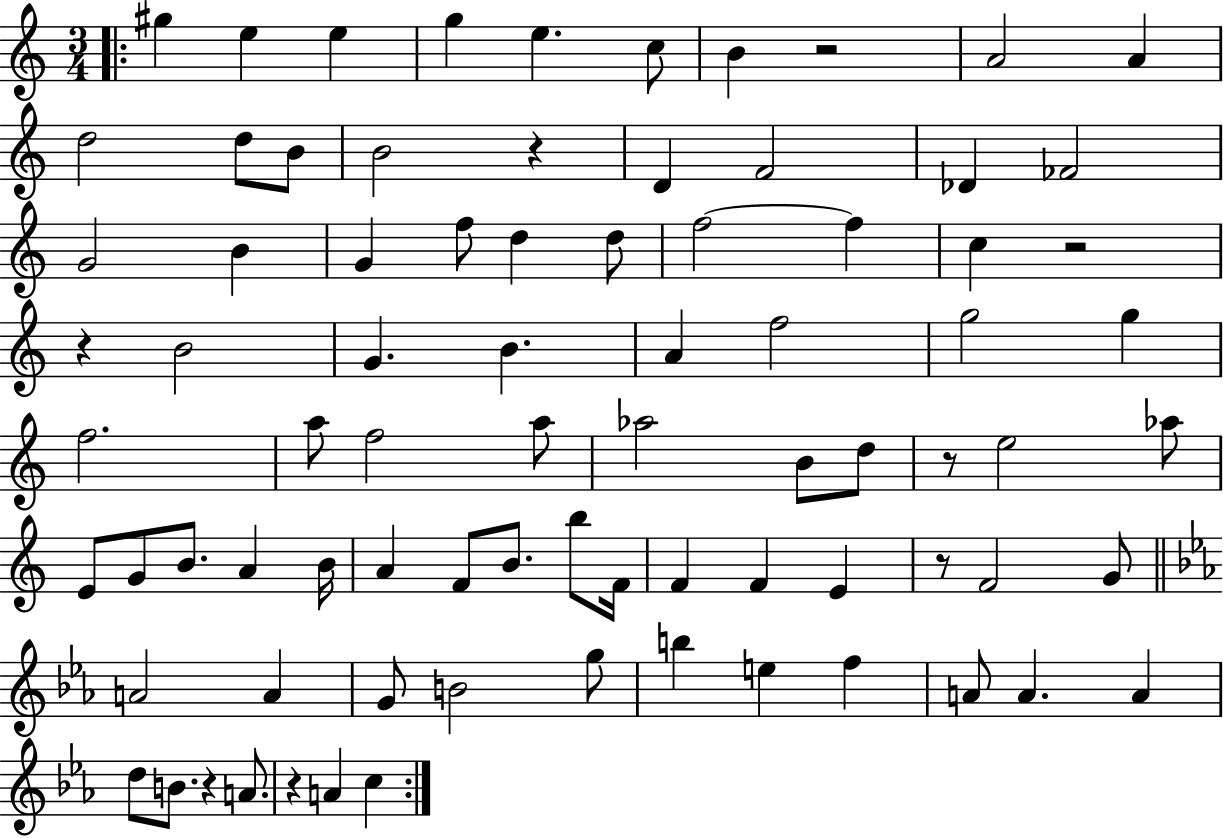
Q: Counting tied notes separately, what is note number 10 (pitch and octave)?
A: D5